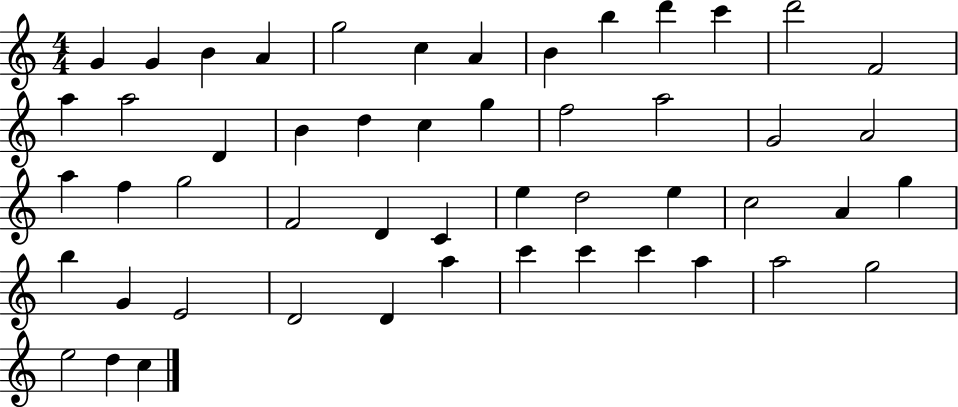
G4/q G4/q B4/q A4/q G5/h C5/q A4/q B4/q B5/q D6/q C6/q D6/h F4/h A5/q A5/h D4/q B4/q D5/q C5/q G5/q F5/h A5/h G4/h A4/h A5/q F5/q G5/h F4/h D4/q C4/q E5/q D5/h E5/q C5/h A4/q G5/q B5/q G4/q E4/h D4/h D4/q A5/q C6/q C6/q C6/q A5/q A5/h G5/h E5/h D5/q C5/q